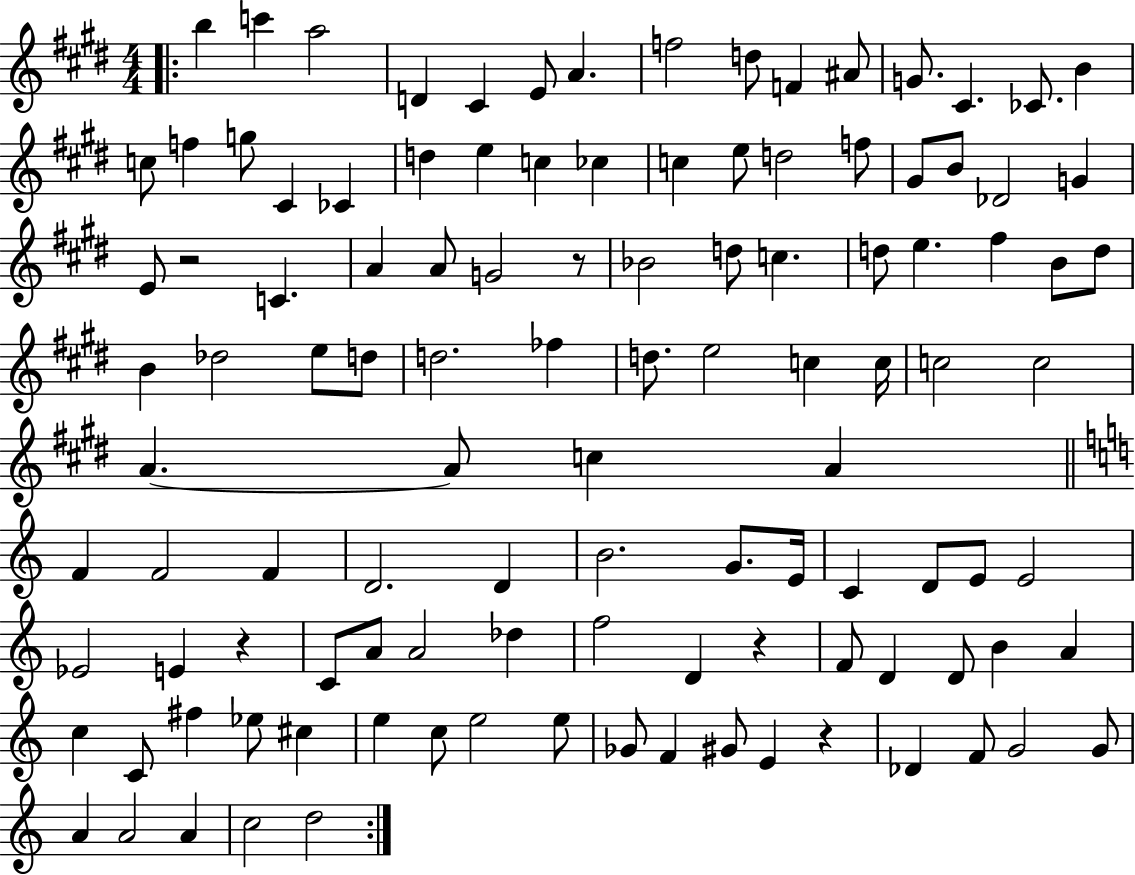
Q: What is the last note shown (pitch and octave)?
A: D5